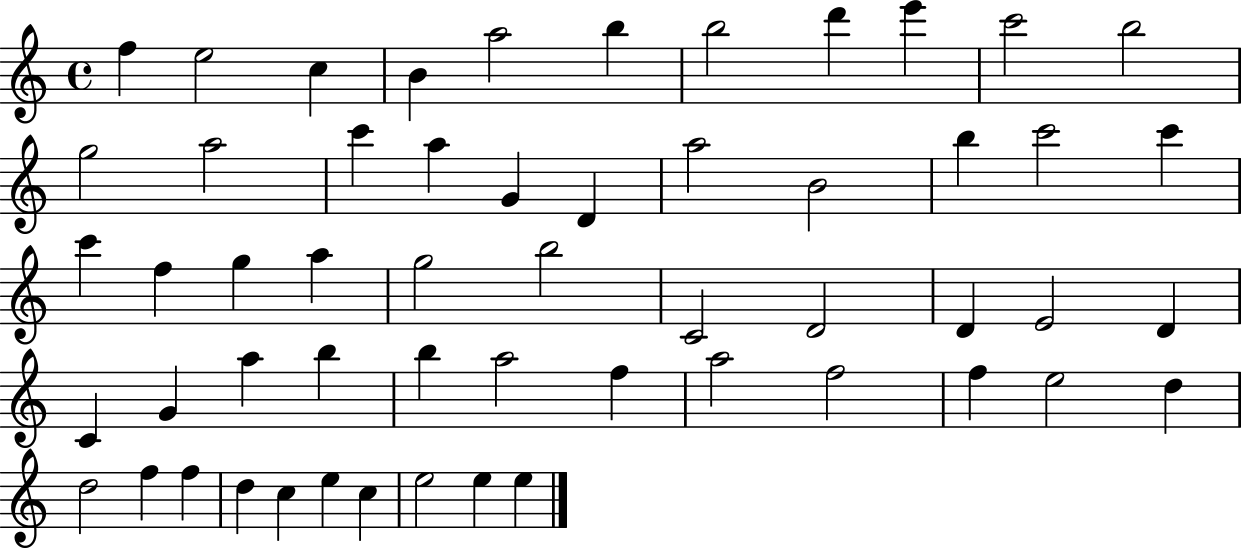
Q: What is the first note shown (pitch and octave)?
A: F5